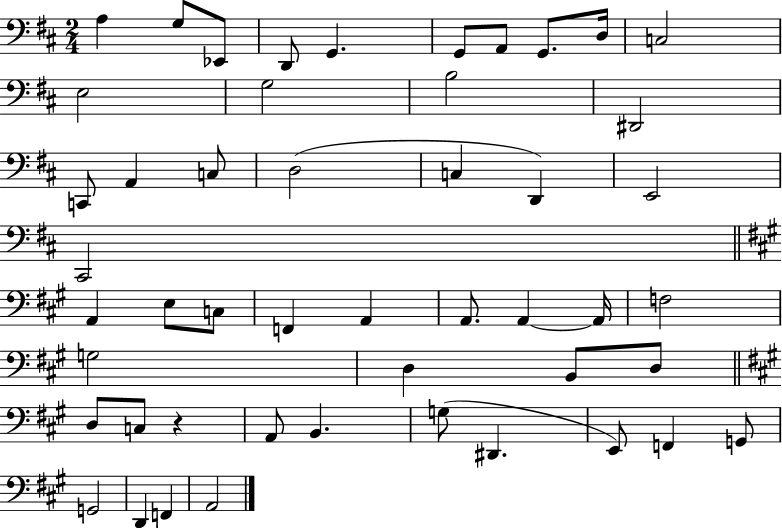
{
  \clef bass
  \numericTimeSignature
  \time 2/4
  \key d \major
  a4 g8 ees,8 | d,8 g,4. | g,8 a,8 g,8. d16 | c2 | \break e2 | g2 | b2 | dis,2 | \break c,8 a,4 c8 | d2( | c4 d,4) | e,2 | \break cis,2 | \bar "||" \break \key a \major a,4 e8 c8 | f,4 a,4 | a,8. a,4~ a,16 | f2 | \break g2 | d4 b,8 d8 | \bar "||" \break \key a \major d8 c8 r4 | a,8 b,4. | g8( dis,4. | e,8) f,4 g,8 | \break g,2 | d,4 f,4 | a,2 | \bar "|."
}